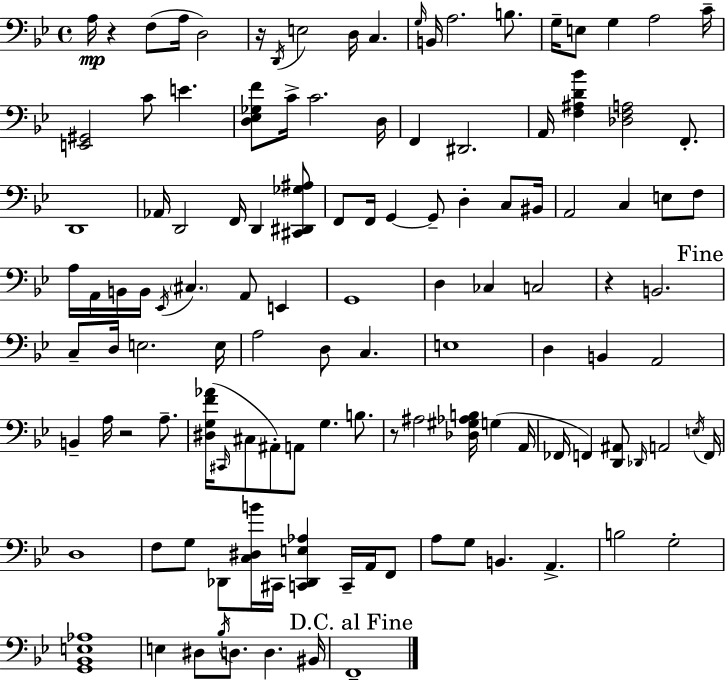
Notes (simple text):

A3/s R/q F3/e A3/s D3/h R/s {D2/s} E3/h D3/s C3/q. {G3/s} B2/s A3/h. B3/e. G3/s E3/e G3/q A3/h C4/s [E2,G#2]/h C4/e E4/q. [D3,Eb3,Gb3,F4]/e C4/s C4/h. D3/s F2/q D#2/h. A2/s [F3,A#3,D4,Bb4]/q [Db3,F3,A3]/h F2/e. D2/w Ab2/s D2/h F2/s D2/q [C#2,D#2,Gb3,A#3]/e F2/e F2/s G2/q G2/e D3/q C3/e B#2/s A2/h C3/q E3/e F3/e A3/s A2/s B2/s B2/s {Eb2/s} C#3/q. A2/e E2/q G2/w D3/q Cb3/q C3/h R/q B2/h. C3/e D3/s E3/h. E3/s A3/h D3/e C3/q. E3/w D3/q B2/q A2/h B2/q A3/s R/h A3/e. [D#3,G3,F4,Ab4]/s {C#2/s} C#3/e A#2/e A2/e G3/q. B3/e. R/e A#3/h [Db3,G#3,Ab3,B3]/s G3/q A2/s Fb2/s F2/q [D2,A#2]/e {Db2/s} A2/h {E3/s} F2/s D3/w F3/e G3/e Db2/e [C3,D#3,B4]/s C#2/s [C2,Db2,E3,Ab3]/q C2/s A2/s F2/e A3/e G3/e B2/q. A2/q. B3/h G3/h [G2,Bb2,E3,Ab3]/w E3/q D#3/e {Bb3/s} D3/e. D3/q. B#2/s F2/w